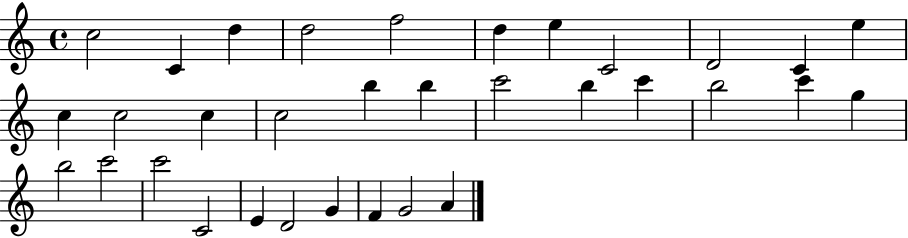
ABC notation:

X:1
T:
M:C
L:1/8
K:C
c4 C2 d2 | d4 f4 | d2 e2 C4 | D4 C2 e2 |
c2 c4 c2 | c4 b2 b2 | c'4 b2 c'2 | b4 c'2 g2 |
b4 c'4 | c'4 C4 | E2 D4 G2 | F2 G4 A2 |]